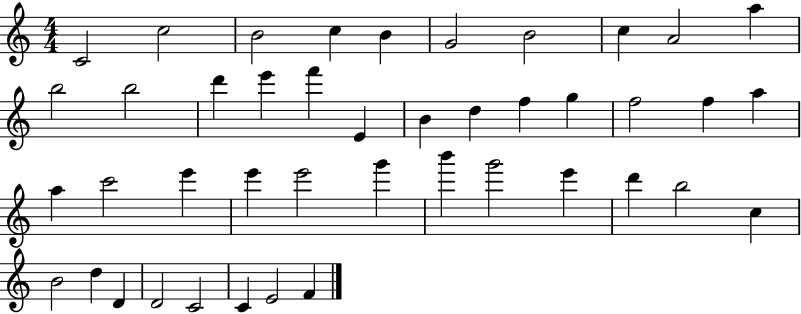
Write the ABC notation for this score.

X:1
T:
M:4/4
L:1/8
K:C
C4 c4 | B4 c2 B2 | G4 B4 | c2 A4 a2 |
b4 b4 | d'2 e'2 f'2 E2 | B2 d2 f2 g2 | f4 f2 a2 |
a2 c'4 e'2 | e'2 e'4 g'2 | b'2 g'4 e'2 | d'2 b4 c2 |
B4 d2 D2 | D4 C4 | C2 E4 F2 |]